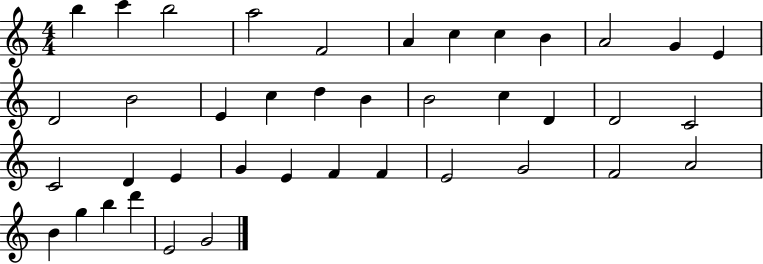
X:1
T:
M:4/4
L:1/8
K:C
b2 c'2 b4 | a4 F4 | A2 c2 c2 B2 | A4 G2 E2 |
D4 B4 | E2 c2 d2 B2 | B4 c2 D2 | D4 C4 |
C4 D2 E2 | G2 E2 F2 F2 | E4 G4 | F4 A4 |
B2 g2 b2 d'2 | E4 G4 |]